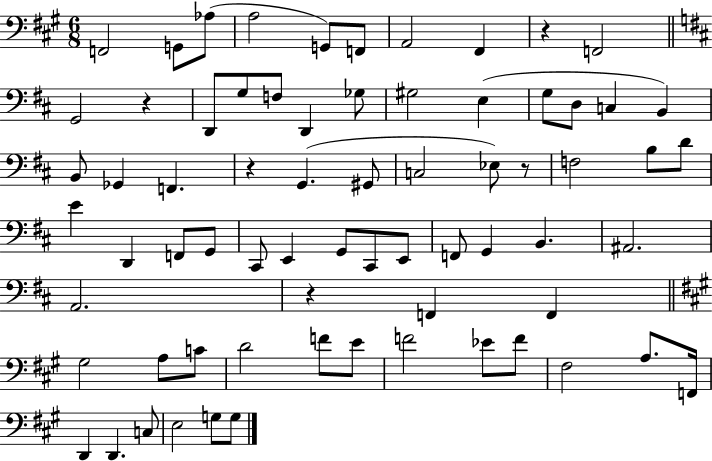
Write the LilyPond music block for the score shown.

{
  \clef bass
  \numericTimeSignature
  \time 6/8
  \key a \major
  f,2 g,8 aes8( | a2 g,8) f,8 | a,2 fis,4 | r4 f,2 | \break \bar "||" \break \key b \minor g,2 r4 | d,8 g8 f8 d,4 ges8 | gis2 e4( | g8 d8 c4 b,4) | \break b,8 ges,4 f,4. | r4 g,4.( gis,8 | c2 ees8) r8 | f2 b8 d'8 | \break e'4 d,4 f,8 g,8 | cis,8 e,4 g,8 cis,8 e,8 | f,8 g,4 b,4. | ais,2. | \break a,2. | r4 f,4 f,4 | \bar "||" \break \key a \major gis2 a8 c'8 | d'2 f'8 e'8 | f'2 ees'8 f'8 | fis2 a8. f,16 | \break d,4 d,4. c8 | e2 g8 g8 | \bar "|."
}